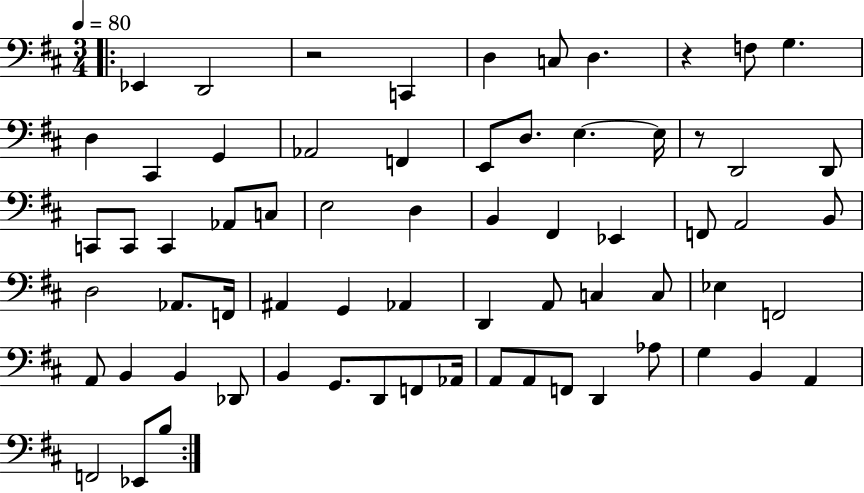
{
  \clef bass
  \numericTimeSignature
  \time 3/4
  \key d \major
  \tempo 4 = 80
  \repeat volta 2 { \bar ".|:" ees,4 d,2 | r2 c,4 | d4 c8 d4. | r4 f8 g4. | \break d4 cis,4 g,4 | aes,2 f,4 | e,8 d8. e4.~ e16 | r8 d,2 d,8 | \break c,8 c,8 c,4 aes,8 c8 | e2 d4 | b,4 fis,4 ees,4 | f,8 a,2 b,8 | \break d2 aes,8. f,16 | ais,4 g,4 aes,4 | d,4 a,8 c4 c8 | ees4 f,2 | \break a,8 b,4 b,4 des,8 | b,4 g,8. d,8 f,8 aes,16 | a,8 a,8 f,8 d,4 aes8 | g4 b,4 a,4 | \break f,2 ees,8 b8 | }
}